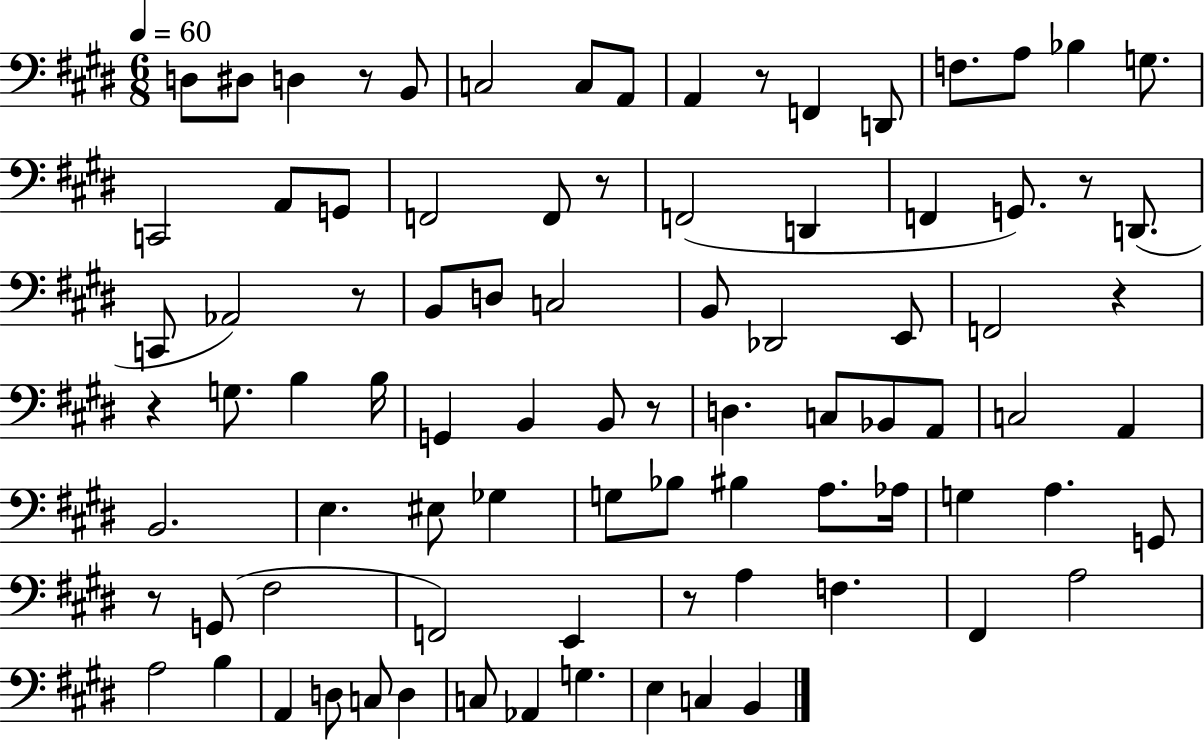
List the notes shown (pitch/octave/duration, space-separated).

D3/e D#3/e D3/q R/e B2/e C3/h C3/e A2/e A2/q R/e F2/q D2/e F3/e. A3/e Bb3/q G3/e. C2/h A2/e G2/e F2/h F2/e R/e F2/h D2/q F2/q G2/e. R/e D2/e. C2/e Ab2/h R/e B2/e D3/e C3/h B2/e Db2/h E2/e F2/h R/q R/q G3/e. B3/q B3/s G2/q B2/q B2/e R/e D3/q. C3/e Bb2/e A2/e C3/h A2/q B2/h. E3/q. E#3/e Gb3/q G3/e Bb3/e B#3/q A3/e. Ab3/s G3/q A3/q. G2/e R/e G2/e F#3/h F2/h E2/q R/e A3/q F3/q. F#2/q A3/h A3/h B3/q A2/q D3/e C3/e D3/q C3/e Ab2/q G3/q. E3/q C3/q B2/q